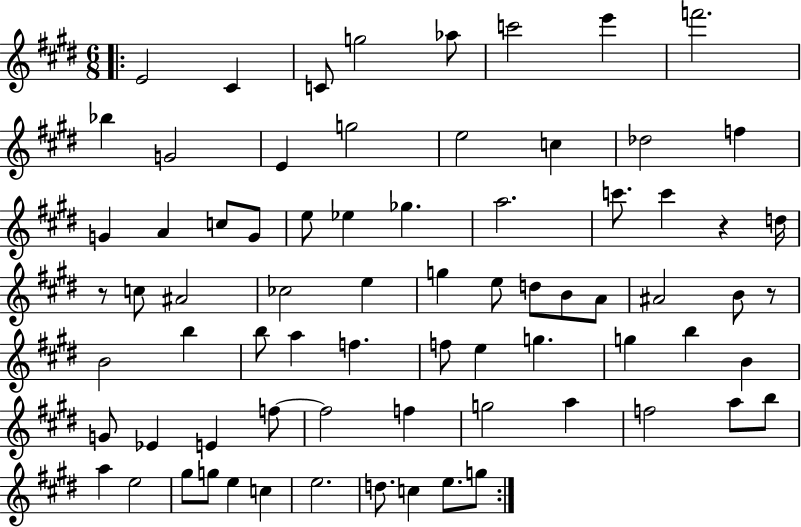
X:1
T:
M:6/8
L:1/8
K:E
|: E4 C2 | =C =g4 _a | =c'4 e'2 | =f'6 |
_b2 =G4 | E2 =g4 | e4 =c2 | _d4 =f2 |
=G2 A2 =c =G | e _e2 _g3 | a6 | =c'3/2 =c'2 z2 =d/2 |
z =c ^A4 | _c4 e2 | =g2 e =d B A | ^A4 B z |
B4 b2 | b a2 =f3 | =f e2 =g3 | =g2 b2 B2 |
=G _E2 =E2 =f- | =f4 =f2 | =g4 a2 | =f4 a b |
a2 e4 | g =g e2 =c2 | e6 | =d3/2 =c2 e3/2 =g :|